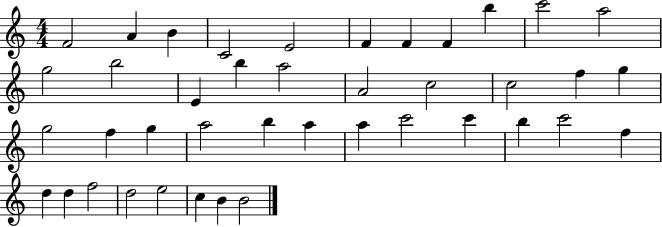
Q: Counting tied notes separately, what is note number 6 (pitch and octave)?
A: F4